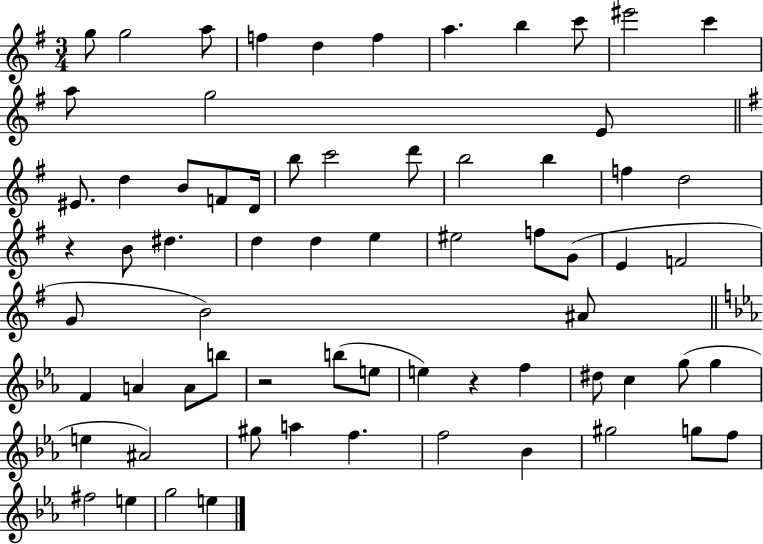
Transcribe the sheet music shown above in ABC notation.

X:1
T:
M:3/4
L:1/8
K:G
g g4 a | =f2 d2 =f2 | a3 b2 c' | ^e'4 c'2 |
a g4 E ||
K:G
^E3/2 d2 B =F D/2 | b c'4 d' | b4 b2 | =f2 d4 |
z2 B ^d3 | d2 d2 e2 | ^e4 =f (G | E2 =F4 |
G B4) ^A ||
K:Cm
F2 =A2 =A =b | z4 (=b =e | =e2) z2 f2 | ^d c2 (g g2 |
=e2 ^A4) | ^g =a2 f3 | f4 B2 | ^g4 =g f |
^f4 =e2 | g4 =e2 |]